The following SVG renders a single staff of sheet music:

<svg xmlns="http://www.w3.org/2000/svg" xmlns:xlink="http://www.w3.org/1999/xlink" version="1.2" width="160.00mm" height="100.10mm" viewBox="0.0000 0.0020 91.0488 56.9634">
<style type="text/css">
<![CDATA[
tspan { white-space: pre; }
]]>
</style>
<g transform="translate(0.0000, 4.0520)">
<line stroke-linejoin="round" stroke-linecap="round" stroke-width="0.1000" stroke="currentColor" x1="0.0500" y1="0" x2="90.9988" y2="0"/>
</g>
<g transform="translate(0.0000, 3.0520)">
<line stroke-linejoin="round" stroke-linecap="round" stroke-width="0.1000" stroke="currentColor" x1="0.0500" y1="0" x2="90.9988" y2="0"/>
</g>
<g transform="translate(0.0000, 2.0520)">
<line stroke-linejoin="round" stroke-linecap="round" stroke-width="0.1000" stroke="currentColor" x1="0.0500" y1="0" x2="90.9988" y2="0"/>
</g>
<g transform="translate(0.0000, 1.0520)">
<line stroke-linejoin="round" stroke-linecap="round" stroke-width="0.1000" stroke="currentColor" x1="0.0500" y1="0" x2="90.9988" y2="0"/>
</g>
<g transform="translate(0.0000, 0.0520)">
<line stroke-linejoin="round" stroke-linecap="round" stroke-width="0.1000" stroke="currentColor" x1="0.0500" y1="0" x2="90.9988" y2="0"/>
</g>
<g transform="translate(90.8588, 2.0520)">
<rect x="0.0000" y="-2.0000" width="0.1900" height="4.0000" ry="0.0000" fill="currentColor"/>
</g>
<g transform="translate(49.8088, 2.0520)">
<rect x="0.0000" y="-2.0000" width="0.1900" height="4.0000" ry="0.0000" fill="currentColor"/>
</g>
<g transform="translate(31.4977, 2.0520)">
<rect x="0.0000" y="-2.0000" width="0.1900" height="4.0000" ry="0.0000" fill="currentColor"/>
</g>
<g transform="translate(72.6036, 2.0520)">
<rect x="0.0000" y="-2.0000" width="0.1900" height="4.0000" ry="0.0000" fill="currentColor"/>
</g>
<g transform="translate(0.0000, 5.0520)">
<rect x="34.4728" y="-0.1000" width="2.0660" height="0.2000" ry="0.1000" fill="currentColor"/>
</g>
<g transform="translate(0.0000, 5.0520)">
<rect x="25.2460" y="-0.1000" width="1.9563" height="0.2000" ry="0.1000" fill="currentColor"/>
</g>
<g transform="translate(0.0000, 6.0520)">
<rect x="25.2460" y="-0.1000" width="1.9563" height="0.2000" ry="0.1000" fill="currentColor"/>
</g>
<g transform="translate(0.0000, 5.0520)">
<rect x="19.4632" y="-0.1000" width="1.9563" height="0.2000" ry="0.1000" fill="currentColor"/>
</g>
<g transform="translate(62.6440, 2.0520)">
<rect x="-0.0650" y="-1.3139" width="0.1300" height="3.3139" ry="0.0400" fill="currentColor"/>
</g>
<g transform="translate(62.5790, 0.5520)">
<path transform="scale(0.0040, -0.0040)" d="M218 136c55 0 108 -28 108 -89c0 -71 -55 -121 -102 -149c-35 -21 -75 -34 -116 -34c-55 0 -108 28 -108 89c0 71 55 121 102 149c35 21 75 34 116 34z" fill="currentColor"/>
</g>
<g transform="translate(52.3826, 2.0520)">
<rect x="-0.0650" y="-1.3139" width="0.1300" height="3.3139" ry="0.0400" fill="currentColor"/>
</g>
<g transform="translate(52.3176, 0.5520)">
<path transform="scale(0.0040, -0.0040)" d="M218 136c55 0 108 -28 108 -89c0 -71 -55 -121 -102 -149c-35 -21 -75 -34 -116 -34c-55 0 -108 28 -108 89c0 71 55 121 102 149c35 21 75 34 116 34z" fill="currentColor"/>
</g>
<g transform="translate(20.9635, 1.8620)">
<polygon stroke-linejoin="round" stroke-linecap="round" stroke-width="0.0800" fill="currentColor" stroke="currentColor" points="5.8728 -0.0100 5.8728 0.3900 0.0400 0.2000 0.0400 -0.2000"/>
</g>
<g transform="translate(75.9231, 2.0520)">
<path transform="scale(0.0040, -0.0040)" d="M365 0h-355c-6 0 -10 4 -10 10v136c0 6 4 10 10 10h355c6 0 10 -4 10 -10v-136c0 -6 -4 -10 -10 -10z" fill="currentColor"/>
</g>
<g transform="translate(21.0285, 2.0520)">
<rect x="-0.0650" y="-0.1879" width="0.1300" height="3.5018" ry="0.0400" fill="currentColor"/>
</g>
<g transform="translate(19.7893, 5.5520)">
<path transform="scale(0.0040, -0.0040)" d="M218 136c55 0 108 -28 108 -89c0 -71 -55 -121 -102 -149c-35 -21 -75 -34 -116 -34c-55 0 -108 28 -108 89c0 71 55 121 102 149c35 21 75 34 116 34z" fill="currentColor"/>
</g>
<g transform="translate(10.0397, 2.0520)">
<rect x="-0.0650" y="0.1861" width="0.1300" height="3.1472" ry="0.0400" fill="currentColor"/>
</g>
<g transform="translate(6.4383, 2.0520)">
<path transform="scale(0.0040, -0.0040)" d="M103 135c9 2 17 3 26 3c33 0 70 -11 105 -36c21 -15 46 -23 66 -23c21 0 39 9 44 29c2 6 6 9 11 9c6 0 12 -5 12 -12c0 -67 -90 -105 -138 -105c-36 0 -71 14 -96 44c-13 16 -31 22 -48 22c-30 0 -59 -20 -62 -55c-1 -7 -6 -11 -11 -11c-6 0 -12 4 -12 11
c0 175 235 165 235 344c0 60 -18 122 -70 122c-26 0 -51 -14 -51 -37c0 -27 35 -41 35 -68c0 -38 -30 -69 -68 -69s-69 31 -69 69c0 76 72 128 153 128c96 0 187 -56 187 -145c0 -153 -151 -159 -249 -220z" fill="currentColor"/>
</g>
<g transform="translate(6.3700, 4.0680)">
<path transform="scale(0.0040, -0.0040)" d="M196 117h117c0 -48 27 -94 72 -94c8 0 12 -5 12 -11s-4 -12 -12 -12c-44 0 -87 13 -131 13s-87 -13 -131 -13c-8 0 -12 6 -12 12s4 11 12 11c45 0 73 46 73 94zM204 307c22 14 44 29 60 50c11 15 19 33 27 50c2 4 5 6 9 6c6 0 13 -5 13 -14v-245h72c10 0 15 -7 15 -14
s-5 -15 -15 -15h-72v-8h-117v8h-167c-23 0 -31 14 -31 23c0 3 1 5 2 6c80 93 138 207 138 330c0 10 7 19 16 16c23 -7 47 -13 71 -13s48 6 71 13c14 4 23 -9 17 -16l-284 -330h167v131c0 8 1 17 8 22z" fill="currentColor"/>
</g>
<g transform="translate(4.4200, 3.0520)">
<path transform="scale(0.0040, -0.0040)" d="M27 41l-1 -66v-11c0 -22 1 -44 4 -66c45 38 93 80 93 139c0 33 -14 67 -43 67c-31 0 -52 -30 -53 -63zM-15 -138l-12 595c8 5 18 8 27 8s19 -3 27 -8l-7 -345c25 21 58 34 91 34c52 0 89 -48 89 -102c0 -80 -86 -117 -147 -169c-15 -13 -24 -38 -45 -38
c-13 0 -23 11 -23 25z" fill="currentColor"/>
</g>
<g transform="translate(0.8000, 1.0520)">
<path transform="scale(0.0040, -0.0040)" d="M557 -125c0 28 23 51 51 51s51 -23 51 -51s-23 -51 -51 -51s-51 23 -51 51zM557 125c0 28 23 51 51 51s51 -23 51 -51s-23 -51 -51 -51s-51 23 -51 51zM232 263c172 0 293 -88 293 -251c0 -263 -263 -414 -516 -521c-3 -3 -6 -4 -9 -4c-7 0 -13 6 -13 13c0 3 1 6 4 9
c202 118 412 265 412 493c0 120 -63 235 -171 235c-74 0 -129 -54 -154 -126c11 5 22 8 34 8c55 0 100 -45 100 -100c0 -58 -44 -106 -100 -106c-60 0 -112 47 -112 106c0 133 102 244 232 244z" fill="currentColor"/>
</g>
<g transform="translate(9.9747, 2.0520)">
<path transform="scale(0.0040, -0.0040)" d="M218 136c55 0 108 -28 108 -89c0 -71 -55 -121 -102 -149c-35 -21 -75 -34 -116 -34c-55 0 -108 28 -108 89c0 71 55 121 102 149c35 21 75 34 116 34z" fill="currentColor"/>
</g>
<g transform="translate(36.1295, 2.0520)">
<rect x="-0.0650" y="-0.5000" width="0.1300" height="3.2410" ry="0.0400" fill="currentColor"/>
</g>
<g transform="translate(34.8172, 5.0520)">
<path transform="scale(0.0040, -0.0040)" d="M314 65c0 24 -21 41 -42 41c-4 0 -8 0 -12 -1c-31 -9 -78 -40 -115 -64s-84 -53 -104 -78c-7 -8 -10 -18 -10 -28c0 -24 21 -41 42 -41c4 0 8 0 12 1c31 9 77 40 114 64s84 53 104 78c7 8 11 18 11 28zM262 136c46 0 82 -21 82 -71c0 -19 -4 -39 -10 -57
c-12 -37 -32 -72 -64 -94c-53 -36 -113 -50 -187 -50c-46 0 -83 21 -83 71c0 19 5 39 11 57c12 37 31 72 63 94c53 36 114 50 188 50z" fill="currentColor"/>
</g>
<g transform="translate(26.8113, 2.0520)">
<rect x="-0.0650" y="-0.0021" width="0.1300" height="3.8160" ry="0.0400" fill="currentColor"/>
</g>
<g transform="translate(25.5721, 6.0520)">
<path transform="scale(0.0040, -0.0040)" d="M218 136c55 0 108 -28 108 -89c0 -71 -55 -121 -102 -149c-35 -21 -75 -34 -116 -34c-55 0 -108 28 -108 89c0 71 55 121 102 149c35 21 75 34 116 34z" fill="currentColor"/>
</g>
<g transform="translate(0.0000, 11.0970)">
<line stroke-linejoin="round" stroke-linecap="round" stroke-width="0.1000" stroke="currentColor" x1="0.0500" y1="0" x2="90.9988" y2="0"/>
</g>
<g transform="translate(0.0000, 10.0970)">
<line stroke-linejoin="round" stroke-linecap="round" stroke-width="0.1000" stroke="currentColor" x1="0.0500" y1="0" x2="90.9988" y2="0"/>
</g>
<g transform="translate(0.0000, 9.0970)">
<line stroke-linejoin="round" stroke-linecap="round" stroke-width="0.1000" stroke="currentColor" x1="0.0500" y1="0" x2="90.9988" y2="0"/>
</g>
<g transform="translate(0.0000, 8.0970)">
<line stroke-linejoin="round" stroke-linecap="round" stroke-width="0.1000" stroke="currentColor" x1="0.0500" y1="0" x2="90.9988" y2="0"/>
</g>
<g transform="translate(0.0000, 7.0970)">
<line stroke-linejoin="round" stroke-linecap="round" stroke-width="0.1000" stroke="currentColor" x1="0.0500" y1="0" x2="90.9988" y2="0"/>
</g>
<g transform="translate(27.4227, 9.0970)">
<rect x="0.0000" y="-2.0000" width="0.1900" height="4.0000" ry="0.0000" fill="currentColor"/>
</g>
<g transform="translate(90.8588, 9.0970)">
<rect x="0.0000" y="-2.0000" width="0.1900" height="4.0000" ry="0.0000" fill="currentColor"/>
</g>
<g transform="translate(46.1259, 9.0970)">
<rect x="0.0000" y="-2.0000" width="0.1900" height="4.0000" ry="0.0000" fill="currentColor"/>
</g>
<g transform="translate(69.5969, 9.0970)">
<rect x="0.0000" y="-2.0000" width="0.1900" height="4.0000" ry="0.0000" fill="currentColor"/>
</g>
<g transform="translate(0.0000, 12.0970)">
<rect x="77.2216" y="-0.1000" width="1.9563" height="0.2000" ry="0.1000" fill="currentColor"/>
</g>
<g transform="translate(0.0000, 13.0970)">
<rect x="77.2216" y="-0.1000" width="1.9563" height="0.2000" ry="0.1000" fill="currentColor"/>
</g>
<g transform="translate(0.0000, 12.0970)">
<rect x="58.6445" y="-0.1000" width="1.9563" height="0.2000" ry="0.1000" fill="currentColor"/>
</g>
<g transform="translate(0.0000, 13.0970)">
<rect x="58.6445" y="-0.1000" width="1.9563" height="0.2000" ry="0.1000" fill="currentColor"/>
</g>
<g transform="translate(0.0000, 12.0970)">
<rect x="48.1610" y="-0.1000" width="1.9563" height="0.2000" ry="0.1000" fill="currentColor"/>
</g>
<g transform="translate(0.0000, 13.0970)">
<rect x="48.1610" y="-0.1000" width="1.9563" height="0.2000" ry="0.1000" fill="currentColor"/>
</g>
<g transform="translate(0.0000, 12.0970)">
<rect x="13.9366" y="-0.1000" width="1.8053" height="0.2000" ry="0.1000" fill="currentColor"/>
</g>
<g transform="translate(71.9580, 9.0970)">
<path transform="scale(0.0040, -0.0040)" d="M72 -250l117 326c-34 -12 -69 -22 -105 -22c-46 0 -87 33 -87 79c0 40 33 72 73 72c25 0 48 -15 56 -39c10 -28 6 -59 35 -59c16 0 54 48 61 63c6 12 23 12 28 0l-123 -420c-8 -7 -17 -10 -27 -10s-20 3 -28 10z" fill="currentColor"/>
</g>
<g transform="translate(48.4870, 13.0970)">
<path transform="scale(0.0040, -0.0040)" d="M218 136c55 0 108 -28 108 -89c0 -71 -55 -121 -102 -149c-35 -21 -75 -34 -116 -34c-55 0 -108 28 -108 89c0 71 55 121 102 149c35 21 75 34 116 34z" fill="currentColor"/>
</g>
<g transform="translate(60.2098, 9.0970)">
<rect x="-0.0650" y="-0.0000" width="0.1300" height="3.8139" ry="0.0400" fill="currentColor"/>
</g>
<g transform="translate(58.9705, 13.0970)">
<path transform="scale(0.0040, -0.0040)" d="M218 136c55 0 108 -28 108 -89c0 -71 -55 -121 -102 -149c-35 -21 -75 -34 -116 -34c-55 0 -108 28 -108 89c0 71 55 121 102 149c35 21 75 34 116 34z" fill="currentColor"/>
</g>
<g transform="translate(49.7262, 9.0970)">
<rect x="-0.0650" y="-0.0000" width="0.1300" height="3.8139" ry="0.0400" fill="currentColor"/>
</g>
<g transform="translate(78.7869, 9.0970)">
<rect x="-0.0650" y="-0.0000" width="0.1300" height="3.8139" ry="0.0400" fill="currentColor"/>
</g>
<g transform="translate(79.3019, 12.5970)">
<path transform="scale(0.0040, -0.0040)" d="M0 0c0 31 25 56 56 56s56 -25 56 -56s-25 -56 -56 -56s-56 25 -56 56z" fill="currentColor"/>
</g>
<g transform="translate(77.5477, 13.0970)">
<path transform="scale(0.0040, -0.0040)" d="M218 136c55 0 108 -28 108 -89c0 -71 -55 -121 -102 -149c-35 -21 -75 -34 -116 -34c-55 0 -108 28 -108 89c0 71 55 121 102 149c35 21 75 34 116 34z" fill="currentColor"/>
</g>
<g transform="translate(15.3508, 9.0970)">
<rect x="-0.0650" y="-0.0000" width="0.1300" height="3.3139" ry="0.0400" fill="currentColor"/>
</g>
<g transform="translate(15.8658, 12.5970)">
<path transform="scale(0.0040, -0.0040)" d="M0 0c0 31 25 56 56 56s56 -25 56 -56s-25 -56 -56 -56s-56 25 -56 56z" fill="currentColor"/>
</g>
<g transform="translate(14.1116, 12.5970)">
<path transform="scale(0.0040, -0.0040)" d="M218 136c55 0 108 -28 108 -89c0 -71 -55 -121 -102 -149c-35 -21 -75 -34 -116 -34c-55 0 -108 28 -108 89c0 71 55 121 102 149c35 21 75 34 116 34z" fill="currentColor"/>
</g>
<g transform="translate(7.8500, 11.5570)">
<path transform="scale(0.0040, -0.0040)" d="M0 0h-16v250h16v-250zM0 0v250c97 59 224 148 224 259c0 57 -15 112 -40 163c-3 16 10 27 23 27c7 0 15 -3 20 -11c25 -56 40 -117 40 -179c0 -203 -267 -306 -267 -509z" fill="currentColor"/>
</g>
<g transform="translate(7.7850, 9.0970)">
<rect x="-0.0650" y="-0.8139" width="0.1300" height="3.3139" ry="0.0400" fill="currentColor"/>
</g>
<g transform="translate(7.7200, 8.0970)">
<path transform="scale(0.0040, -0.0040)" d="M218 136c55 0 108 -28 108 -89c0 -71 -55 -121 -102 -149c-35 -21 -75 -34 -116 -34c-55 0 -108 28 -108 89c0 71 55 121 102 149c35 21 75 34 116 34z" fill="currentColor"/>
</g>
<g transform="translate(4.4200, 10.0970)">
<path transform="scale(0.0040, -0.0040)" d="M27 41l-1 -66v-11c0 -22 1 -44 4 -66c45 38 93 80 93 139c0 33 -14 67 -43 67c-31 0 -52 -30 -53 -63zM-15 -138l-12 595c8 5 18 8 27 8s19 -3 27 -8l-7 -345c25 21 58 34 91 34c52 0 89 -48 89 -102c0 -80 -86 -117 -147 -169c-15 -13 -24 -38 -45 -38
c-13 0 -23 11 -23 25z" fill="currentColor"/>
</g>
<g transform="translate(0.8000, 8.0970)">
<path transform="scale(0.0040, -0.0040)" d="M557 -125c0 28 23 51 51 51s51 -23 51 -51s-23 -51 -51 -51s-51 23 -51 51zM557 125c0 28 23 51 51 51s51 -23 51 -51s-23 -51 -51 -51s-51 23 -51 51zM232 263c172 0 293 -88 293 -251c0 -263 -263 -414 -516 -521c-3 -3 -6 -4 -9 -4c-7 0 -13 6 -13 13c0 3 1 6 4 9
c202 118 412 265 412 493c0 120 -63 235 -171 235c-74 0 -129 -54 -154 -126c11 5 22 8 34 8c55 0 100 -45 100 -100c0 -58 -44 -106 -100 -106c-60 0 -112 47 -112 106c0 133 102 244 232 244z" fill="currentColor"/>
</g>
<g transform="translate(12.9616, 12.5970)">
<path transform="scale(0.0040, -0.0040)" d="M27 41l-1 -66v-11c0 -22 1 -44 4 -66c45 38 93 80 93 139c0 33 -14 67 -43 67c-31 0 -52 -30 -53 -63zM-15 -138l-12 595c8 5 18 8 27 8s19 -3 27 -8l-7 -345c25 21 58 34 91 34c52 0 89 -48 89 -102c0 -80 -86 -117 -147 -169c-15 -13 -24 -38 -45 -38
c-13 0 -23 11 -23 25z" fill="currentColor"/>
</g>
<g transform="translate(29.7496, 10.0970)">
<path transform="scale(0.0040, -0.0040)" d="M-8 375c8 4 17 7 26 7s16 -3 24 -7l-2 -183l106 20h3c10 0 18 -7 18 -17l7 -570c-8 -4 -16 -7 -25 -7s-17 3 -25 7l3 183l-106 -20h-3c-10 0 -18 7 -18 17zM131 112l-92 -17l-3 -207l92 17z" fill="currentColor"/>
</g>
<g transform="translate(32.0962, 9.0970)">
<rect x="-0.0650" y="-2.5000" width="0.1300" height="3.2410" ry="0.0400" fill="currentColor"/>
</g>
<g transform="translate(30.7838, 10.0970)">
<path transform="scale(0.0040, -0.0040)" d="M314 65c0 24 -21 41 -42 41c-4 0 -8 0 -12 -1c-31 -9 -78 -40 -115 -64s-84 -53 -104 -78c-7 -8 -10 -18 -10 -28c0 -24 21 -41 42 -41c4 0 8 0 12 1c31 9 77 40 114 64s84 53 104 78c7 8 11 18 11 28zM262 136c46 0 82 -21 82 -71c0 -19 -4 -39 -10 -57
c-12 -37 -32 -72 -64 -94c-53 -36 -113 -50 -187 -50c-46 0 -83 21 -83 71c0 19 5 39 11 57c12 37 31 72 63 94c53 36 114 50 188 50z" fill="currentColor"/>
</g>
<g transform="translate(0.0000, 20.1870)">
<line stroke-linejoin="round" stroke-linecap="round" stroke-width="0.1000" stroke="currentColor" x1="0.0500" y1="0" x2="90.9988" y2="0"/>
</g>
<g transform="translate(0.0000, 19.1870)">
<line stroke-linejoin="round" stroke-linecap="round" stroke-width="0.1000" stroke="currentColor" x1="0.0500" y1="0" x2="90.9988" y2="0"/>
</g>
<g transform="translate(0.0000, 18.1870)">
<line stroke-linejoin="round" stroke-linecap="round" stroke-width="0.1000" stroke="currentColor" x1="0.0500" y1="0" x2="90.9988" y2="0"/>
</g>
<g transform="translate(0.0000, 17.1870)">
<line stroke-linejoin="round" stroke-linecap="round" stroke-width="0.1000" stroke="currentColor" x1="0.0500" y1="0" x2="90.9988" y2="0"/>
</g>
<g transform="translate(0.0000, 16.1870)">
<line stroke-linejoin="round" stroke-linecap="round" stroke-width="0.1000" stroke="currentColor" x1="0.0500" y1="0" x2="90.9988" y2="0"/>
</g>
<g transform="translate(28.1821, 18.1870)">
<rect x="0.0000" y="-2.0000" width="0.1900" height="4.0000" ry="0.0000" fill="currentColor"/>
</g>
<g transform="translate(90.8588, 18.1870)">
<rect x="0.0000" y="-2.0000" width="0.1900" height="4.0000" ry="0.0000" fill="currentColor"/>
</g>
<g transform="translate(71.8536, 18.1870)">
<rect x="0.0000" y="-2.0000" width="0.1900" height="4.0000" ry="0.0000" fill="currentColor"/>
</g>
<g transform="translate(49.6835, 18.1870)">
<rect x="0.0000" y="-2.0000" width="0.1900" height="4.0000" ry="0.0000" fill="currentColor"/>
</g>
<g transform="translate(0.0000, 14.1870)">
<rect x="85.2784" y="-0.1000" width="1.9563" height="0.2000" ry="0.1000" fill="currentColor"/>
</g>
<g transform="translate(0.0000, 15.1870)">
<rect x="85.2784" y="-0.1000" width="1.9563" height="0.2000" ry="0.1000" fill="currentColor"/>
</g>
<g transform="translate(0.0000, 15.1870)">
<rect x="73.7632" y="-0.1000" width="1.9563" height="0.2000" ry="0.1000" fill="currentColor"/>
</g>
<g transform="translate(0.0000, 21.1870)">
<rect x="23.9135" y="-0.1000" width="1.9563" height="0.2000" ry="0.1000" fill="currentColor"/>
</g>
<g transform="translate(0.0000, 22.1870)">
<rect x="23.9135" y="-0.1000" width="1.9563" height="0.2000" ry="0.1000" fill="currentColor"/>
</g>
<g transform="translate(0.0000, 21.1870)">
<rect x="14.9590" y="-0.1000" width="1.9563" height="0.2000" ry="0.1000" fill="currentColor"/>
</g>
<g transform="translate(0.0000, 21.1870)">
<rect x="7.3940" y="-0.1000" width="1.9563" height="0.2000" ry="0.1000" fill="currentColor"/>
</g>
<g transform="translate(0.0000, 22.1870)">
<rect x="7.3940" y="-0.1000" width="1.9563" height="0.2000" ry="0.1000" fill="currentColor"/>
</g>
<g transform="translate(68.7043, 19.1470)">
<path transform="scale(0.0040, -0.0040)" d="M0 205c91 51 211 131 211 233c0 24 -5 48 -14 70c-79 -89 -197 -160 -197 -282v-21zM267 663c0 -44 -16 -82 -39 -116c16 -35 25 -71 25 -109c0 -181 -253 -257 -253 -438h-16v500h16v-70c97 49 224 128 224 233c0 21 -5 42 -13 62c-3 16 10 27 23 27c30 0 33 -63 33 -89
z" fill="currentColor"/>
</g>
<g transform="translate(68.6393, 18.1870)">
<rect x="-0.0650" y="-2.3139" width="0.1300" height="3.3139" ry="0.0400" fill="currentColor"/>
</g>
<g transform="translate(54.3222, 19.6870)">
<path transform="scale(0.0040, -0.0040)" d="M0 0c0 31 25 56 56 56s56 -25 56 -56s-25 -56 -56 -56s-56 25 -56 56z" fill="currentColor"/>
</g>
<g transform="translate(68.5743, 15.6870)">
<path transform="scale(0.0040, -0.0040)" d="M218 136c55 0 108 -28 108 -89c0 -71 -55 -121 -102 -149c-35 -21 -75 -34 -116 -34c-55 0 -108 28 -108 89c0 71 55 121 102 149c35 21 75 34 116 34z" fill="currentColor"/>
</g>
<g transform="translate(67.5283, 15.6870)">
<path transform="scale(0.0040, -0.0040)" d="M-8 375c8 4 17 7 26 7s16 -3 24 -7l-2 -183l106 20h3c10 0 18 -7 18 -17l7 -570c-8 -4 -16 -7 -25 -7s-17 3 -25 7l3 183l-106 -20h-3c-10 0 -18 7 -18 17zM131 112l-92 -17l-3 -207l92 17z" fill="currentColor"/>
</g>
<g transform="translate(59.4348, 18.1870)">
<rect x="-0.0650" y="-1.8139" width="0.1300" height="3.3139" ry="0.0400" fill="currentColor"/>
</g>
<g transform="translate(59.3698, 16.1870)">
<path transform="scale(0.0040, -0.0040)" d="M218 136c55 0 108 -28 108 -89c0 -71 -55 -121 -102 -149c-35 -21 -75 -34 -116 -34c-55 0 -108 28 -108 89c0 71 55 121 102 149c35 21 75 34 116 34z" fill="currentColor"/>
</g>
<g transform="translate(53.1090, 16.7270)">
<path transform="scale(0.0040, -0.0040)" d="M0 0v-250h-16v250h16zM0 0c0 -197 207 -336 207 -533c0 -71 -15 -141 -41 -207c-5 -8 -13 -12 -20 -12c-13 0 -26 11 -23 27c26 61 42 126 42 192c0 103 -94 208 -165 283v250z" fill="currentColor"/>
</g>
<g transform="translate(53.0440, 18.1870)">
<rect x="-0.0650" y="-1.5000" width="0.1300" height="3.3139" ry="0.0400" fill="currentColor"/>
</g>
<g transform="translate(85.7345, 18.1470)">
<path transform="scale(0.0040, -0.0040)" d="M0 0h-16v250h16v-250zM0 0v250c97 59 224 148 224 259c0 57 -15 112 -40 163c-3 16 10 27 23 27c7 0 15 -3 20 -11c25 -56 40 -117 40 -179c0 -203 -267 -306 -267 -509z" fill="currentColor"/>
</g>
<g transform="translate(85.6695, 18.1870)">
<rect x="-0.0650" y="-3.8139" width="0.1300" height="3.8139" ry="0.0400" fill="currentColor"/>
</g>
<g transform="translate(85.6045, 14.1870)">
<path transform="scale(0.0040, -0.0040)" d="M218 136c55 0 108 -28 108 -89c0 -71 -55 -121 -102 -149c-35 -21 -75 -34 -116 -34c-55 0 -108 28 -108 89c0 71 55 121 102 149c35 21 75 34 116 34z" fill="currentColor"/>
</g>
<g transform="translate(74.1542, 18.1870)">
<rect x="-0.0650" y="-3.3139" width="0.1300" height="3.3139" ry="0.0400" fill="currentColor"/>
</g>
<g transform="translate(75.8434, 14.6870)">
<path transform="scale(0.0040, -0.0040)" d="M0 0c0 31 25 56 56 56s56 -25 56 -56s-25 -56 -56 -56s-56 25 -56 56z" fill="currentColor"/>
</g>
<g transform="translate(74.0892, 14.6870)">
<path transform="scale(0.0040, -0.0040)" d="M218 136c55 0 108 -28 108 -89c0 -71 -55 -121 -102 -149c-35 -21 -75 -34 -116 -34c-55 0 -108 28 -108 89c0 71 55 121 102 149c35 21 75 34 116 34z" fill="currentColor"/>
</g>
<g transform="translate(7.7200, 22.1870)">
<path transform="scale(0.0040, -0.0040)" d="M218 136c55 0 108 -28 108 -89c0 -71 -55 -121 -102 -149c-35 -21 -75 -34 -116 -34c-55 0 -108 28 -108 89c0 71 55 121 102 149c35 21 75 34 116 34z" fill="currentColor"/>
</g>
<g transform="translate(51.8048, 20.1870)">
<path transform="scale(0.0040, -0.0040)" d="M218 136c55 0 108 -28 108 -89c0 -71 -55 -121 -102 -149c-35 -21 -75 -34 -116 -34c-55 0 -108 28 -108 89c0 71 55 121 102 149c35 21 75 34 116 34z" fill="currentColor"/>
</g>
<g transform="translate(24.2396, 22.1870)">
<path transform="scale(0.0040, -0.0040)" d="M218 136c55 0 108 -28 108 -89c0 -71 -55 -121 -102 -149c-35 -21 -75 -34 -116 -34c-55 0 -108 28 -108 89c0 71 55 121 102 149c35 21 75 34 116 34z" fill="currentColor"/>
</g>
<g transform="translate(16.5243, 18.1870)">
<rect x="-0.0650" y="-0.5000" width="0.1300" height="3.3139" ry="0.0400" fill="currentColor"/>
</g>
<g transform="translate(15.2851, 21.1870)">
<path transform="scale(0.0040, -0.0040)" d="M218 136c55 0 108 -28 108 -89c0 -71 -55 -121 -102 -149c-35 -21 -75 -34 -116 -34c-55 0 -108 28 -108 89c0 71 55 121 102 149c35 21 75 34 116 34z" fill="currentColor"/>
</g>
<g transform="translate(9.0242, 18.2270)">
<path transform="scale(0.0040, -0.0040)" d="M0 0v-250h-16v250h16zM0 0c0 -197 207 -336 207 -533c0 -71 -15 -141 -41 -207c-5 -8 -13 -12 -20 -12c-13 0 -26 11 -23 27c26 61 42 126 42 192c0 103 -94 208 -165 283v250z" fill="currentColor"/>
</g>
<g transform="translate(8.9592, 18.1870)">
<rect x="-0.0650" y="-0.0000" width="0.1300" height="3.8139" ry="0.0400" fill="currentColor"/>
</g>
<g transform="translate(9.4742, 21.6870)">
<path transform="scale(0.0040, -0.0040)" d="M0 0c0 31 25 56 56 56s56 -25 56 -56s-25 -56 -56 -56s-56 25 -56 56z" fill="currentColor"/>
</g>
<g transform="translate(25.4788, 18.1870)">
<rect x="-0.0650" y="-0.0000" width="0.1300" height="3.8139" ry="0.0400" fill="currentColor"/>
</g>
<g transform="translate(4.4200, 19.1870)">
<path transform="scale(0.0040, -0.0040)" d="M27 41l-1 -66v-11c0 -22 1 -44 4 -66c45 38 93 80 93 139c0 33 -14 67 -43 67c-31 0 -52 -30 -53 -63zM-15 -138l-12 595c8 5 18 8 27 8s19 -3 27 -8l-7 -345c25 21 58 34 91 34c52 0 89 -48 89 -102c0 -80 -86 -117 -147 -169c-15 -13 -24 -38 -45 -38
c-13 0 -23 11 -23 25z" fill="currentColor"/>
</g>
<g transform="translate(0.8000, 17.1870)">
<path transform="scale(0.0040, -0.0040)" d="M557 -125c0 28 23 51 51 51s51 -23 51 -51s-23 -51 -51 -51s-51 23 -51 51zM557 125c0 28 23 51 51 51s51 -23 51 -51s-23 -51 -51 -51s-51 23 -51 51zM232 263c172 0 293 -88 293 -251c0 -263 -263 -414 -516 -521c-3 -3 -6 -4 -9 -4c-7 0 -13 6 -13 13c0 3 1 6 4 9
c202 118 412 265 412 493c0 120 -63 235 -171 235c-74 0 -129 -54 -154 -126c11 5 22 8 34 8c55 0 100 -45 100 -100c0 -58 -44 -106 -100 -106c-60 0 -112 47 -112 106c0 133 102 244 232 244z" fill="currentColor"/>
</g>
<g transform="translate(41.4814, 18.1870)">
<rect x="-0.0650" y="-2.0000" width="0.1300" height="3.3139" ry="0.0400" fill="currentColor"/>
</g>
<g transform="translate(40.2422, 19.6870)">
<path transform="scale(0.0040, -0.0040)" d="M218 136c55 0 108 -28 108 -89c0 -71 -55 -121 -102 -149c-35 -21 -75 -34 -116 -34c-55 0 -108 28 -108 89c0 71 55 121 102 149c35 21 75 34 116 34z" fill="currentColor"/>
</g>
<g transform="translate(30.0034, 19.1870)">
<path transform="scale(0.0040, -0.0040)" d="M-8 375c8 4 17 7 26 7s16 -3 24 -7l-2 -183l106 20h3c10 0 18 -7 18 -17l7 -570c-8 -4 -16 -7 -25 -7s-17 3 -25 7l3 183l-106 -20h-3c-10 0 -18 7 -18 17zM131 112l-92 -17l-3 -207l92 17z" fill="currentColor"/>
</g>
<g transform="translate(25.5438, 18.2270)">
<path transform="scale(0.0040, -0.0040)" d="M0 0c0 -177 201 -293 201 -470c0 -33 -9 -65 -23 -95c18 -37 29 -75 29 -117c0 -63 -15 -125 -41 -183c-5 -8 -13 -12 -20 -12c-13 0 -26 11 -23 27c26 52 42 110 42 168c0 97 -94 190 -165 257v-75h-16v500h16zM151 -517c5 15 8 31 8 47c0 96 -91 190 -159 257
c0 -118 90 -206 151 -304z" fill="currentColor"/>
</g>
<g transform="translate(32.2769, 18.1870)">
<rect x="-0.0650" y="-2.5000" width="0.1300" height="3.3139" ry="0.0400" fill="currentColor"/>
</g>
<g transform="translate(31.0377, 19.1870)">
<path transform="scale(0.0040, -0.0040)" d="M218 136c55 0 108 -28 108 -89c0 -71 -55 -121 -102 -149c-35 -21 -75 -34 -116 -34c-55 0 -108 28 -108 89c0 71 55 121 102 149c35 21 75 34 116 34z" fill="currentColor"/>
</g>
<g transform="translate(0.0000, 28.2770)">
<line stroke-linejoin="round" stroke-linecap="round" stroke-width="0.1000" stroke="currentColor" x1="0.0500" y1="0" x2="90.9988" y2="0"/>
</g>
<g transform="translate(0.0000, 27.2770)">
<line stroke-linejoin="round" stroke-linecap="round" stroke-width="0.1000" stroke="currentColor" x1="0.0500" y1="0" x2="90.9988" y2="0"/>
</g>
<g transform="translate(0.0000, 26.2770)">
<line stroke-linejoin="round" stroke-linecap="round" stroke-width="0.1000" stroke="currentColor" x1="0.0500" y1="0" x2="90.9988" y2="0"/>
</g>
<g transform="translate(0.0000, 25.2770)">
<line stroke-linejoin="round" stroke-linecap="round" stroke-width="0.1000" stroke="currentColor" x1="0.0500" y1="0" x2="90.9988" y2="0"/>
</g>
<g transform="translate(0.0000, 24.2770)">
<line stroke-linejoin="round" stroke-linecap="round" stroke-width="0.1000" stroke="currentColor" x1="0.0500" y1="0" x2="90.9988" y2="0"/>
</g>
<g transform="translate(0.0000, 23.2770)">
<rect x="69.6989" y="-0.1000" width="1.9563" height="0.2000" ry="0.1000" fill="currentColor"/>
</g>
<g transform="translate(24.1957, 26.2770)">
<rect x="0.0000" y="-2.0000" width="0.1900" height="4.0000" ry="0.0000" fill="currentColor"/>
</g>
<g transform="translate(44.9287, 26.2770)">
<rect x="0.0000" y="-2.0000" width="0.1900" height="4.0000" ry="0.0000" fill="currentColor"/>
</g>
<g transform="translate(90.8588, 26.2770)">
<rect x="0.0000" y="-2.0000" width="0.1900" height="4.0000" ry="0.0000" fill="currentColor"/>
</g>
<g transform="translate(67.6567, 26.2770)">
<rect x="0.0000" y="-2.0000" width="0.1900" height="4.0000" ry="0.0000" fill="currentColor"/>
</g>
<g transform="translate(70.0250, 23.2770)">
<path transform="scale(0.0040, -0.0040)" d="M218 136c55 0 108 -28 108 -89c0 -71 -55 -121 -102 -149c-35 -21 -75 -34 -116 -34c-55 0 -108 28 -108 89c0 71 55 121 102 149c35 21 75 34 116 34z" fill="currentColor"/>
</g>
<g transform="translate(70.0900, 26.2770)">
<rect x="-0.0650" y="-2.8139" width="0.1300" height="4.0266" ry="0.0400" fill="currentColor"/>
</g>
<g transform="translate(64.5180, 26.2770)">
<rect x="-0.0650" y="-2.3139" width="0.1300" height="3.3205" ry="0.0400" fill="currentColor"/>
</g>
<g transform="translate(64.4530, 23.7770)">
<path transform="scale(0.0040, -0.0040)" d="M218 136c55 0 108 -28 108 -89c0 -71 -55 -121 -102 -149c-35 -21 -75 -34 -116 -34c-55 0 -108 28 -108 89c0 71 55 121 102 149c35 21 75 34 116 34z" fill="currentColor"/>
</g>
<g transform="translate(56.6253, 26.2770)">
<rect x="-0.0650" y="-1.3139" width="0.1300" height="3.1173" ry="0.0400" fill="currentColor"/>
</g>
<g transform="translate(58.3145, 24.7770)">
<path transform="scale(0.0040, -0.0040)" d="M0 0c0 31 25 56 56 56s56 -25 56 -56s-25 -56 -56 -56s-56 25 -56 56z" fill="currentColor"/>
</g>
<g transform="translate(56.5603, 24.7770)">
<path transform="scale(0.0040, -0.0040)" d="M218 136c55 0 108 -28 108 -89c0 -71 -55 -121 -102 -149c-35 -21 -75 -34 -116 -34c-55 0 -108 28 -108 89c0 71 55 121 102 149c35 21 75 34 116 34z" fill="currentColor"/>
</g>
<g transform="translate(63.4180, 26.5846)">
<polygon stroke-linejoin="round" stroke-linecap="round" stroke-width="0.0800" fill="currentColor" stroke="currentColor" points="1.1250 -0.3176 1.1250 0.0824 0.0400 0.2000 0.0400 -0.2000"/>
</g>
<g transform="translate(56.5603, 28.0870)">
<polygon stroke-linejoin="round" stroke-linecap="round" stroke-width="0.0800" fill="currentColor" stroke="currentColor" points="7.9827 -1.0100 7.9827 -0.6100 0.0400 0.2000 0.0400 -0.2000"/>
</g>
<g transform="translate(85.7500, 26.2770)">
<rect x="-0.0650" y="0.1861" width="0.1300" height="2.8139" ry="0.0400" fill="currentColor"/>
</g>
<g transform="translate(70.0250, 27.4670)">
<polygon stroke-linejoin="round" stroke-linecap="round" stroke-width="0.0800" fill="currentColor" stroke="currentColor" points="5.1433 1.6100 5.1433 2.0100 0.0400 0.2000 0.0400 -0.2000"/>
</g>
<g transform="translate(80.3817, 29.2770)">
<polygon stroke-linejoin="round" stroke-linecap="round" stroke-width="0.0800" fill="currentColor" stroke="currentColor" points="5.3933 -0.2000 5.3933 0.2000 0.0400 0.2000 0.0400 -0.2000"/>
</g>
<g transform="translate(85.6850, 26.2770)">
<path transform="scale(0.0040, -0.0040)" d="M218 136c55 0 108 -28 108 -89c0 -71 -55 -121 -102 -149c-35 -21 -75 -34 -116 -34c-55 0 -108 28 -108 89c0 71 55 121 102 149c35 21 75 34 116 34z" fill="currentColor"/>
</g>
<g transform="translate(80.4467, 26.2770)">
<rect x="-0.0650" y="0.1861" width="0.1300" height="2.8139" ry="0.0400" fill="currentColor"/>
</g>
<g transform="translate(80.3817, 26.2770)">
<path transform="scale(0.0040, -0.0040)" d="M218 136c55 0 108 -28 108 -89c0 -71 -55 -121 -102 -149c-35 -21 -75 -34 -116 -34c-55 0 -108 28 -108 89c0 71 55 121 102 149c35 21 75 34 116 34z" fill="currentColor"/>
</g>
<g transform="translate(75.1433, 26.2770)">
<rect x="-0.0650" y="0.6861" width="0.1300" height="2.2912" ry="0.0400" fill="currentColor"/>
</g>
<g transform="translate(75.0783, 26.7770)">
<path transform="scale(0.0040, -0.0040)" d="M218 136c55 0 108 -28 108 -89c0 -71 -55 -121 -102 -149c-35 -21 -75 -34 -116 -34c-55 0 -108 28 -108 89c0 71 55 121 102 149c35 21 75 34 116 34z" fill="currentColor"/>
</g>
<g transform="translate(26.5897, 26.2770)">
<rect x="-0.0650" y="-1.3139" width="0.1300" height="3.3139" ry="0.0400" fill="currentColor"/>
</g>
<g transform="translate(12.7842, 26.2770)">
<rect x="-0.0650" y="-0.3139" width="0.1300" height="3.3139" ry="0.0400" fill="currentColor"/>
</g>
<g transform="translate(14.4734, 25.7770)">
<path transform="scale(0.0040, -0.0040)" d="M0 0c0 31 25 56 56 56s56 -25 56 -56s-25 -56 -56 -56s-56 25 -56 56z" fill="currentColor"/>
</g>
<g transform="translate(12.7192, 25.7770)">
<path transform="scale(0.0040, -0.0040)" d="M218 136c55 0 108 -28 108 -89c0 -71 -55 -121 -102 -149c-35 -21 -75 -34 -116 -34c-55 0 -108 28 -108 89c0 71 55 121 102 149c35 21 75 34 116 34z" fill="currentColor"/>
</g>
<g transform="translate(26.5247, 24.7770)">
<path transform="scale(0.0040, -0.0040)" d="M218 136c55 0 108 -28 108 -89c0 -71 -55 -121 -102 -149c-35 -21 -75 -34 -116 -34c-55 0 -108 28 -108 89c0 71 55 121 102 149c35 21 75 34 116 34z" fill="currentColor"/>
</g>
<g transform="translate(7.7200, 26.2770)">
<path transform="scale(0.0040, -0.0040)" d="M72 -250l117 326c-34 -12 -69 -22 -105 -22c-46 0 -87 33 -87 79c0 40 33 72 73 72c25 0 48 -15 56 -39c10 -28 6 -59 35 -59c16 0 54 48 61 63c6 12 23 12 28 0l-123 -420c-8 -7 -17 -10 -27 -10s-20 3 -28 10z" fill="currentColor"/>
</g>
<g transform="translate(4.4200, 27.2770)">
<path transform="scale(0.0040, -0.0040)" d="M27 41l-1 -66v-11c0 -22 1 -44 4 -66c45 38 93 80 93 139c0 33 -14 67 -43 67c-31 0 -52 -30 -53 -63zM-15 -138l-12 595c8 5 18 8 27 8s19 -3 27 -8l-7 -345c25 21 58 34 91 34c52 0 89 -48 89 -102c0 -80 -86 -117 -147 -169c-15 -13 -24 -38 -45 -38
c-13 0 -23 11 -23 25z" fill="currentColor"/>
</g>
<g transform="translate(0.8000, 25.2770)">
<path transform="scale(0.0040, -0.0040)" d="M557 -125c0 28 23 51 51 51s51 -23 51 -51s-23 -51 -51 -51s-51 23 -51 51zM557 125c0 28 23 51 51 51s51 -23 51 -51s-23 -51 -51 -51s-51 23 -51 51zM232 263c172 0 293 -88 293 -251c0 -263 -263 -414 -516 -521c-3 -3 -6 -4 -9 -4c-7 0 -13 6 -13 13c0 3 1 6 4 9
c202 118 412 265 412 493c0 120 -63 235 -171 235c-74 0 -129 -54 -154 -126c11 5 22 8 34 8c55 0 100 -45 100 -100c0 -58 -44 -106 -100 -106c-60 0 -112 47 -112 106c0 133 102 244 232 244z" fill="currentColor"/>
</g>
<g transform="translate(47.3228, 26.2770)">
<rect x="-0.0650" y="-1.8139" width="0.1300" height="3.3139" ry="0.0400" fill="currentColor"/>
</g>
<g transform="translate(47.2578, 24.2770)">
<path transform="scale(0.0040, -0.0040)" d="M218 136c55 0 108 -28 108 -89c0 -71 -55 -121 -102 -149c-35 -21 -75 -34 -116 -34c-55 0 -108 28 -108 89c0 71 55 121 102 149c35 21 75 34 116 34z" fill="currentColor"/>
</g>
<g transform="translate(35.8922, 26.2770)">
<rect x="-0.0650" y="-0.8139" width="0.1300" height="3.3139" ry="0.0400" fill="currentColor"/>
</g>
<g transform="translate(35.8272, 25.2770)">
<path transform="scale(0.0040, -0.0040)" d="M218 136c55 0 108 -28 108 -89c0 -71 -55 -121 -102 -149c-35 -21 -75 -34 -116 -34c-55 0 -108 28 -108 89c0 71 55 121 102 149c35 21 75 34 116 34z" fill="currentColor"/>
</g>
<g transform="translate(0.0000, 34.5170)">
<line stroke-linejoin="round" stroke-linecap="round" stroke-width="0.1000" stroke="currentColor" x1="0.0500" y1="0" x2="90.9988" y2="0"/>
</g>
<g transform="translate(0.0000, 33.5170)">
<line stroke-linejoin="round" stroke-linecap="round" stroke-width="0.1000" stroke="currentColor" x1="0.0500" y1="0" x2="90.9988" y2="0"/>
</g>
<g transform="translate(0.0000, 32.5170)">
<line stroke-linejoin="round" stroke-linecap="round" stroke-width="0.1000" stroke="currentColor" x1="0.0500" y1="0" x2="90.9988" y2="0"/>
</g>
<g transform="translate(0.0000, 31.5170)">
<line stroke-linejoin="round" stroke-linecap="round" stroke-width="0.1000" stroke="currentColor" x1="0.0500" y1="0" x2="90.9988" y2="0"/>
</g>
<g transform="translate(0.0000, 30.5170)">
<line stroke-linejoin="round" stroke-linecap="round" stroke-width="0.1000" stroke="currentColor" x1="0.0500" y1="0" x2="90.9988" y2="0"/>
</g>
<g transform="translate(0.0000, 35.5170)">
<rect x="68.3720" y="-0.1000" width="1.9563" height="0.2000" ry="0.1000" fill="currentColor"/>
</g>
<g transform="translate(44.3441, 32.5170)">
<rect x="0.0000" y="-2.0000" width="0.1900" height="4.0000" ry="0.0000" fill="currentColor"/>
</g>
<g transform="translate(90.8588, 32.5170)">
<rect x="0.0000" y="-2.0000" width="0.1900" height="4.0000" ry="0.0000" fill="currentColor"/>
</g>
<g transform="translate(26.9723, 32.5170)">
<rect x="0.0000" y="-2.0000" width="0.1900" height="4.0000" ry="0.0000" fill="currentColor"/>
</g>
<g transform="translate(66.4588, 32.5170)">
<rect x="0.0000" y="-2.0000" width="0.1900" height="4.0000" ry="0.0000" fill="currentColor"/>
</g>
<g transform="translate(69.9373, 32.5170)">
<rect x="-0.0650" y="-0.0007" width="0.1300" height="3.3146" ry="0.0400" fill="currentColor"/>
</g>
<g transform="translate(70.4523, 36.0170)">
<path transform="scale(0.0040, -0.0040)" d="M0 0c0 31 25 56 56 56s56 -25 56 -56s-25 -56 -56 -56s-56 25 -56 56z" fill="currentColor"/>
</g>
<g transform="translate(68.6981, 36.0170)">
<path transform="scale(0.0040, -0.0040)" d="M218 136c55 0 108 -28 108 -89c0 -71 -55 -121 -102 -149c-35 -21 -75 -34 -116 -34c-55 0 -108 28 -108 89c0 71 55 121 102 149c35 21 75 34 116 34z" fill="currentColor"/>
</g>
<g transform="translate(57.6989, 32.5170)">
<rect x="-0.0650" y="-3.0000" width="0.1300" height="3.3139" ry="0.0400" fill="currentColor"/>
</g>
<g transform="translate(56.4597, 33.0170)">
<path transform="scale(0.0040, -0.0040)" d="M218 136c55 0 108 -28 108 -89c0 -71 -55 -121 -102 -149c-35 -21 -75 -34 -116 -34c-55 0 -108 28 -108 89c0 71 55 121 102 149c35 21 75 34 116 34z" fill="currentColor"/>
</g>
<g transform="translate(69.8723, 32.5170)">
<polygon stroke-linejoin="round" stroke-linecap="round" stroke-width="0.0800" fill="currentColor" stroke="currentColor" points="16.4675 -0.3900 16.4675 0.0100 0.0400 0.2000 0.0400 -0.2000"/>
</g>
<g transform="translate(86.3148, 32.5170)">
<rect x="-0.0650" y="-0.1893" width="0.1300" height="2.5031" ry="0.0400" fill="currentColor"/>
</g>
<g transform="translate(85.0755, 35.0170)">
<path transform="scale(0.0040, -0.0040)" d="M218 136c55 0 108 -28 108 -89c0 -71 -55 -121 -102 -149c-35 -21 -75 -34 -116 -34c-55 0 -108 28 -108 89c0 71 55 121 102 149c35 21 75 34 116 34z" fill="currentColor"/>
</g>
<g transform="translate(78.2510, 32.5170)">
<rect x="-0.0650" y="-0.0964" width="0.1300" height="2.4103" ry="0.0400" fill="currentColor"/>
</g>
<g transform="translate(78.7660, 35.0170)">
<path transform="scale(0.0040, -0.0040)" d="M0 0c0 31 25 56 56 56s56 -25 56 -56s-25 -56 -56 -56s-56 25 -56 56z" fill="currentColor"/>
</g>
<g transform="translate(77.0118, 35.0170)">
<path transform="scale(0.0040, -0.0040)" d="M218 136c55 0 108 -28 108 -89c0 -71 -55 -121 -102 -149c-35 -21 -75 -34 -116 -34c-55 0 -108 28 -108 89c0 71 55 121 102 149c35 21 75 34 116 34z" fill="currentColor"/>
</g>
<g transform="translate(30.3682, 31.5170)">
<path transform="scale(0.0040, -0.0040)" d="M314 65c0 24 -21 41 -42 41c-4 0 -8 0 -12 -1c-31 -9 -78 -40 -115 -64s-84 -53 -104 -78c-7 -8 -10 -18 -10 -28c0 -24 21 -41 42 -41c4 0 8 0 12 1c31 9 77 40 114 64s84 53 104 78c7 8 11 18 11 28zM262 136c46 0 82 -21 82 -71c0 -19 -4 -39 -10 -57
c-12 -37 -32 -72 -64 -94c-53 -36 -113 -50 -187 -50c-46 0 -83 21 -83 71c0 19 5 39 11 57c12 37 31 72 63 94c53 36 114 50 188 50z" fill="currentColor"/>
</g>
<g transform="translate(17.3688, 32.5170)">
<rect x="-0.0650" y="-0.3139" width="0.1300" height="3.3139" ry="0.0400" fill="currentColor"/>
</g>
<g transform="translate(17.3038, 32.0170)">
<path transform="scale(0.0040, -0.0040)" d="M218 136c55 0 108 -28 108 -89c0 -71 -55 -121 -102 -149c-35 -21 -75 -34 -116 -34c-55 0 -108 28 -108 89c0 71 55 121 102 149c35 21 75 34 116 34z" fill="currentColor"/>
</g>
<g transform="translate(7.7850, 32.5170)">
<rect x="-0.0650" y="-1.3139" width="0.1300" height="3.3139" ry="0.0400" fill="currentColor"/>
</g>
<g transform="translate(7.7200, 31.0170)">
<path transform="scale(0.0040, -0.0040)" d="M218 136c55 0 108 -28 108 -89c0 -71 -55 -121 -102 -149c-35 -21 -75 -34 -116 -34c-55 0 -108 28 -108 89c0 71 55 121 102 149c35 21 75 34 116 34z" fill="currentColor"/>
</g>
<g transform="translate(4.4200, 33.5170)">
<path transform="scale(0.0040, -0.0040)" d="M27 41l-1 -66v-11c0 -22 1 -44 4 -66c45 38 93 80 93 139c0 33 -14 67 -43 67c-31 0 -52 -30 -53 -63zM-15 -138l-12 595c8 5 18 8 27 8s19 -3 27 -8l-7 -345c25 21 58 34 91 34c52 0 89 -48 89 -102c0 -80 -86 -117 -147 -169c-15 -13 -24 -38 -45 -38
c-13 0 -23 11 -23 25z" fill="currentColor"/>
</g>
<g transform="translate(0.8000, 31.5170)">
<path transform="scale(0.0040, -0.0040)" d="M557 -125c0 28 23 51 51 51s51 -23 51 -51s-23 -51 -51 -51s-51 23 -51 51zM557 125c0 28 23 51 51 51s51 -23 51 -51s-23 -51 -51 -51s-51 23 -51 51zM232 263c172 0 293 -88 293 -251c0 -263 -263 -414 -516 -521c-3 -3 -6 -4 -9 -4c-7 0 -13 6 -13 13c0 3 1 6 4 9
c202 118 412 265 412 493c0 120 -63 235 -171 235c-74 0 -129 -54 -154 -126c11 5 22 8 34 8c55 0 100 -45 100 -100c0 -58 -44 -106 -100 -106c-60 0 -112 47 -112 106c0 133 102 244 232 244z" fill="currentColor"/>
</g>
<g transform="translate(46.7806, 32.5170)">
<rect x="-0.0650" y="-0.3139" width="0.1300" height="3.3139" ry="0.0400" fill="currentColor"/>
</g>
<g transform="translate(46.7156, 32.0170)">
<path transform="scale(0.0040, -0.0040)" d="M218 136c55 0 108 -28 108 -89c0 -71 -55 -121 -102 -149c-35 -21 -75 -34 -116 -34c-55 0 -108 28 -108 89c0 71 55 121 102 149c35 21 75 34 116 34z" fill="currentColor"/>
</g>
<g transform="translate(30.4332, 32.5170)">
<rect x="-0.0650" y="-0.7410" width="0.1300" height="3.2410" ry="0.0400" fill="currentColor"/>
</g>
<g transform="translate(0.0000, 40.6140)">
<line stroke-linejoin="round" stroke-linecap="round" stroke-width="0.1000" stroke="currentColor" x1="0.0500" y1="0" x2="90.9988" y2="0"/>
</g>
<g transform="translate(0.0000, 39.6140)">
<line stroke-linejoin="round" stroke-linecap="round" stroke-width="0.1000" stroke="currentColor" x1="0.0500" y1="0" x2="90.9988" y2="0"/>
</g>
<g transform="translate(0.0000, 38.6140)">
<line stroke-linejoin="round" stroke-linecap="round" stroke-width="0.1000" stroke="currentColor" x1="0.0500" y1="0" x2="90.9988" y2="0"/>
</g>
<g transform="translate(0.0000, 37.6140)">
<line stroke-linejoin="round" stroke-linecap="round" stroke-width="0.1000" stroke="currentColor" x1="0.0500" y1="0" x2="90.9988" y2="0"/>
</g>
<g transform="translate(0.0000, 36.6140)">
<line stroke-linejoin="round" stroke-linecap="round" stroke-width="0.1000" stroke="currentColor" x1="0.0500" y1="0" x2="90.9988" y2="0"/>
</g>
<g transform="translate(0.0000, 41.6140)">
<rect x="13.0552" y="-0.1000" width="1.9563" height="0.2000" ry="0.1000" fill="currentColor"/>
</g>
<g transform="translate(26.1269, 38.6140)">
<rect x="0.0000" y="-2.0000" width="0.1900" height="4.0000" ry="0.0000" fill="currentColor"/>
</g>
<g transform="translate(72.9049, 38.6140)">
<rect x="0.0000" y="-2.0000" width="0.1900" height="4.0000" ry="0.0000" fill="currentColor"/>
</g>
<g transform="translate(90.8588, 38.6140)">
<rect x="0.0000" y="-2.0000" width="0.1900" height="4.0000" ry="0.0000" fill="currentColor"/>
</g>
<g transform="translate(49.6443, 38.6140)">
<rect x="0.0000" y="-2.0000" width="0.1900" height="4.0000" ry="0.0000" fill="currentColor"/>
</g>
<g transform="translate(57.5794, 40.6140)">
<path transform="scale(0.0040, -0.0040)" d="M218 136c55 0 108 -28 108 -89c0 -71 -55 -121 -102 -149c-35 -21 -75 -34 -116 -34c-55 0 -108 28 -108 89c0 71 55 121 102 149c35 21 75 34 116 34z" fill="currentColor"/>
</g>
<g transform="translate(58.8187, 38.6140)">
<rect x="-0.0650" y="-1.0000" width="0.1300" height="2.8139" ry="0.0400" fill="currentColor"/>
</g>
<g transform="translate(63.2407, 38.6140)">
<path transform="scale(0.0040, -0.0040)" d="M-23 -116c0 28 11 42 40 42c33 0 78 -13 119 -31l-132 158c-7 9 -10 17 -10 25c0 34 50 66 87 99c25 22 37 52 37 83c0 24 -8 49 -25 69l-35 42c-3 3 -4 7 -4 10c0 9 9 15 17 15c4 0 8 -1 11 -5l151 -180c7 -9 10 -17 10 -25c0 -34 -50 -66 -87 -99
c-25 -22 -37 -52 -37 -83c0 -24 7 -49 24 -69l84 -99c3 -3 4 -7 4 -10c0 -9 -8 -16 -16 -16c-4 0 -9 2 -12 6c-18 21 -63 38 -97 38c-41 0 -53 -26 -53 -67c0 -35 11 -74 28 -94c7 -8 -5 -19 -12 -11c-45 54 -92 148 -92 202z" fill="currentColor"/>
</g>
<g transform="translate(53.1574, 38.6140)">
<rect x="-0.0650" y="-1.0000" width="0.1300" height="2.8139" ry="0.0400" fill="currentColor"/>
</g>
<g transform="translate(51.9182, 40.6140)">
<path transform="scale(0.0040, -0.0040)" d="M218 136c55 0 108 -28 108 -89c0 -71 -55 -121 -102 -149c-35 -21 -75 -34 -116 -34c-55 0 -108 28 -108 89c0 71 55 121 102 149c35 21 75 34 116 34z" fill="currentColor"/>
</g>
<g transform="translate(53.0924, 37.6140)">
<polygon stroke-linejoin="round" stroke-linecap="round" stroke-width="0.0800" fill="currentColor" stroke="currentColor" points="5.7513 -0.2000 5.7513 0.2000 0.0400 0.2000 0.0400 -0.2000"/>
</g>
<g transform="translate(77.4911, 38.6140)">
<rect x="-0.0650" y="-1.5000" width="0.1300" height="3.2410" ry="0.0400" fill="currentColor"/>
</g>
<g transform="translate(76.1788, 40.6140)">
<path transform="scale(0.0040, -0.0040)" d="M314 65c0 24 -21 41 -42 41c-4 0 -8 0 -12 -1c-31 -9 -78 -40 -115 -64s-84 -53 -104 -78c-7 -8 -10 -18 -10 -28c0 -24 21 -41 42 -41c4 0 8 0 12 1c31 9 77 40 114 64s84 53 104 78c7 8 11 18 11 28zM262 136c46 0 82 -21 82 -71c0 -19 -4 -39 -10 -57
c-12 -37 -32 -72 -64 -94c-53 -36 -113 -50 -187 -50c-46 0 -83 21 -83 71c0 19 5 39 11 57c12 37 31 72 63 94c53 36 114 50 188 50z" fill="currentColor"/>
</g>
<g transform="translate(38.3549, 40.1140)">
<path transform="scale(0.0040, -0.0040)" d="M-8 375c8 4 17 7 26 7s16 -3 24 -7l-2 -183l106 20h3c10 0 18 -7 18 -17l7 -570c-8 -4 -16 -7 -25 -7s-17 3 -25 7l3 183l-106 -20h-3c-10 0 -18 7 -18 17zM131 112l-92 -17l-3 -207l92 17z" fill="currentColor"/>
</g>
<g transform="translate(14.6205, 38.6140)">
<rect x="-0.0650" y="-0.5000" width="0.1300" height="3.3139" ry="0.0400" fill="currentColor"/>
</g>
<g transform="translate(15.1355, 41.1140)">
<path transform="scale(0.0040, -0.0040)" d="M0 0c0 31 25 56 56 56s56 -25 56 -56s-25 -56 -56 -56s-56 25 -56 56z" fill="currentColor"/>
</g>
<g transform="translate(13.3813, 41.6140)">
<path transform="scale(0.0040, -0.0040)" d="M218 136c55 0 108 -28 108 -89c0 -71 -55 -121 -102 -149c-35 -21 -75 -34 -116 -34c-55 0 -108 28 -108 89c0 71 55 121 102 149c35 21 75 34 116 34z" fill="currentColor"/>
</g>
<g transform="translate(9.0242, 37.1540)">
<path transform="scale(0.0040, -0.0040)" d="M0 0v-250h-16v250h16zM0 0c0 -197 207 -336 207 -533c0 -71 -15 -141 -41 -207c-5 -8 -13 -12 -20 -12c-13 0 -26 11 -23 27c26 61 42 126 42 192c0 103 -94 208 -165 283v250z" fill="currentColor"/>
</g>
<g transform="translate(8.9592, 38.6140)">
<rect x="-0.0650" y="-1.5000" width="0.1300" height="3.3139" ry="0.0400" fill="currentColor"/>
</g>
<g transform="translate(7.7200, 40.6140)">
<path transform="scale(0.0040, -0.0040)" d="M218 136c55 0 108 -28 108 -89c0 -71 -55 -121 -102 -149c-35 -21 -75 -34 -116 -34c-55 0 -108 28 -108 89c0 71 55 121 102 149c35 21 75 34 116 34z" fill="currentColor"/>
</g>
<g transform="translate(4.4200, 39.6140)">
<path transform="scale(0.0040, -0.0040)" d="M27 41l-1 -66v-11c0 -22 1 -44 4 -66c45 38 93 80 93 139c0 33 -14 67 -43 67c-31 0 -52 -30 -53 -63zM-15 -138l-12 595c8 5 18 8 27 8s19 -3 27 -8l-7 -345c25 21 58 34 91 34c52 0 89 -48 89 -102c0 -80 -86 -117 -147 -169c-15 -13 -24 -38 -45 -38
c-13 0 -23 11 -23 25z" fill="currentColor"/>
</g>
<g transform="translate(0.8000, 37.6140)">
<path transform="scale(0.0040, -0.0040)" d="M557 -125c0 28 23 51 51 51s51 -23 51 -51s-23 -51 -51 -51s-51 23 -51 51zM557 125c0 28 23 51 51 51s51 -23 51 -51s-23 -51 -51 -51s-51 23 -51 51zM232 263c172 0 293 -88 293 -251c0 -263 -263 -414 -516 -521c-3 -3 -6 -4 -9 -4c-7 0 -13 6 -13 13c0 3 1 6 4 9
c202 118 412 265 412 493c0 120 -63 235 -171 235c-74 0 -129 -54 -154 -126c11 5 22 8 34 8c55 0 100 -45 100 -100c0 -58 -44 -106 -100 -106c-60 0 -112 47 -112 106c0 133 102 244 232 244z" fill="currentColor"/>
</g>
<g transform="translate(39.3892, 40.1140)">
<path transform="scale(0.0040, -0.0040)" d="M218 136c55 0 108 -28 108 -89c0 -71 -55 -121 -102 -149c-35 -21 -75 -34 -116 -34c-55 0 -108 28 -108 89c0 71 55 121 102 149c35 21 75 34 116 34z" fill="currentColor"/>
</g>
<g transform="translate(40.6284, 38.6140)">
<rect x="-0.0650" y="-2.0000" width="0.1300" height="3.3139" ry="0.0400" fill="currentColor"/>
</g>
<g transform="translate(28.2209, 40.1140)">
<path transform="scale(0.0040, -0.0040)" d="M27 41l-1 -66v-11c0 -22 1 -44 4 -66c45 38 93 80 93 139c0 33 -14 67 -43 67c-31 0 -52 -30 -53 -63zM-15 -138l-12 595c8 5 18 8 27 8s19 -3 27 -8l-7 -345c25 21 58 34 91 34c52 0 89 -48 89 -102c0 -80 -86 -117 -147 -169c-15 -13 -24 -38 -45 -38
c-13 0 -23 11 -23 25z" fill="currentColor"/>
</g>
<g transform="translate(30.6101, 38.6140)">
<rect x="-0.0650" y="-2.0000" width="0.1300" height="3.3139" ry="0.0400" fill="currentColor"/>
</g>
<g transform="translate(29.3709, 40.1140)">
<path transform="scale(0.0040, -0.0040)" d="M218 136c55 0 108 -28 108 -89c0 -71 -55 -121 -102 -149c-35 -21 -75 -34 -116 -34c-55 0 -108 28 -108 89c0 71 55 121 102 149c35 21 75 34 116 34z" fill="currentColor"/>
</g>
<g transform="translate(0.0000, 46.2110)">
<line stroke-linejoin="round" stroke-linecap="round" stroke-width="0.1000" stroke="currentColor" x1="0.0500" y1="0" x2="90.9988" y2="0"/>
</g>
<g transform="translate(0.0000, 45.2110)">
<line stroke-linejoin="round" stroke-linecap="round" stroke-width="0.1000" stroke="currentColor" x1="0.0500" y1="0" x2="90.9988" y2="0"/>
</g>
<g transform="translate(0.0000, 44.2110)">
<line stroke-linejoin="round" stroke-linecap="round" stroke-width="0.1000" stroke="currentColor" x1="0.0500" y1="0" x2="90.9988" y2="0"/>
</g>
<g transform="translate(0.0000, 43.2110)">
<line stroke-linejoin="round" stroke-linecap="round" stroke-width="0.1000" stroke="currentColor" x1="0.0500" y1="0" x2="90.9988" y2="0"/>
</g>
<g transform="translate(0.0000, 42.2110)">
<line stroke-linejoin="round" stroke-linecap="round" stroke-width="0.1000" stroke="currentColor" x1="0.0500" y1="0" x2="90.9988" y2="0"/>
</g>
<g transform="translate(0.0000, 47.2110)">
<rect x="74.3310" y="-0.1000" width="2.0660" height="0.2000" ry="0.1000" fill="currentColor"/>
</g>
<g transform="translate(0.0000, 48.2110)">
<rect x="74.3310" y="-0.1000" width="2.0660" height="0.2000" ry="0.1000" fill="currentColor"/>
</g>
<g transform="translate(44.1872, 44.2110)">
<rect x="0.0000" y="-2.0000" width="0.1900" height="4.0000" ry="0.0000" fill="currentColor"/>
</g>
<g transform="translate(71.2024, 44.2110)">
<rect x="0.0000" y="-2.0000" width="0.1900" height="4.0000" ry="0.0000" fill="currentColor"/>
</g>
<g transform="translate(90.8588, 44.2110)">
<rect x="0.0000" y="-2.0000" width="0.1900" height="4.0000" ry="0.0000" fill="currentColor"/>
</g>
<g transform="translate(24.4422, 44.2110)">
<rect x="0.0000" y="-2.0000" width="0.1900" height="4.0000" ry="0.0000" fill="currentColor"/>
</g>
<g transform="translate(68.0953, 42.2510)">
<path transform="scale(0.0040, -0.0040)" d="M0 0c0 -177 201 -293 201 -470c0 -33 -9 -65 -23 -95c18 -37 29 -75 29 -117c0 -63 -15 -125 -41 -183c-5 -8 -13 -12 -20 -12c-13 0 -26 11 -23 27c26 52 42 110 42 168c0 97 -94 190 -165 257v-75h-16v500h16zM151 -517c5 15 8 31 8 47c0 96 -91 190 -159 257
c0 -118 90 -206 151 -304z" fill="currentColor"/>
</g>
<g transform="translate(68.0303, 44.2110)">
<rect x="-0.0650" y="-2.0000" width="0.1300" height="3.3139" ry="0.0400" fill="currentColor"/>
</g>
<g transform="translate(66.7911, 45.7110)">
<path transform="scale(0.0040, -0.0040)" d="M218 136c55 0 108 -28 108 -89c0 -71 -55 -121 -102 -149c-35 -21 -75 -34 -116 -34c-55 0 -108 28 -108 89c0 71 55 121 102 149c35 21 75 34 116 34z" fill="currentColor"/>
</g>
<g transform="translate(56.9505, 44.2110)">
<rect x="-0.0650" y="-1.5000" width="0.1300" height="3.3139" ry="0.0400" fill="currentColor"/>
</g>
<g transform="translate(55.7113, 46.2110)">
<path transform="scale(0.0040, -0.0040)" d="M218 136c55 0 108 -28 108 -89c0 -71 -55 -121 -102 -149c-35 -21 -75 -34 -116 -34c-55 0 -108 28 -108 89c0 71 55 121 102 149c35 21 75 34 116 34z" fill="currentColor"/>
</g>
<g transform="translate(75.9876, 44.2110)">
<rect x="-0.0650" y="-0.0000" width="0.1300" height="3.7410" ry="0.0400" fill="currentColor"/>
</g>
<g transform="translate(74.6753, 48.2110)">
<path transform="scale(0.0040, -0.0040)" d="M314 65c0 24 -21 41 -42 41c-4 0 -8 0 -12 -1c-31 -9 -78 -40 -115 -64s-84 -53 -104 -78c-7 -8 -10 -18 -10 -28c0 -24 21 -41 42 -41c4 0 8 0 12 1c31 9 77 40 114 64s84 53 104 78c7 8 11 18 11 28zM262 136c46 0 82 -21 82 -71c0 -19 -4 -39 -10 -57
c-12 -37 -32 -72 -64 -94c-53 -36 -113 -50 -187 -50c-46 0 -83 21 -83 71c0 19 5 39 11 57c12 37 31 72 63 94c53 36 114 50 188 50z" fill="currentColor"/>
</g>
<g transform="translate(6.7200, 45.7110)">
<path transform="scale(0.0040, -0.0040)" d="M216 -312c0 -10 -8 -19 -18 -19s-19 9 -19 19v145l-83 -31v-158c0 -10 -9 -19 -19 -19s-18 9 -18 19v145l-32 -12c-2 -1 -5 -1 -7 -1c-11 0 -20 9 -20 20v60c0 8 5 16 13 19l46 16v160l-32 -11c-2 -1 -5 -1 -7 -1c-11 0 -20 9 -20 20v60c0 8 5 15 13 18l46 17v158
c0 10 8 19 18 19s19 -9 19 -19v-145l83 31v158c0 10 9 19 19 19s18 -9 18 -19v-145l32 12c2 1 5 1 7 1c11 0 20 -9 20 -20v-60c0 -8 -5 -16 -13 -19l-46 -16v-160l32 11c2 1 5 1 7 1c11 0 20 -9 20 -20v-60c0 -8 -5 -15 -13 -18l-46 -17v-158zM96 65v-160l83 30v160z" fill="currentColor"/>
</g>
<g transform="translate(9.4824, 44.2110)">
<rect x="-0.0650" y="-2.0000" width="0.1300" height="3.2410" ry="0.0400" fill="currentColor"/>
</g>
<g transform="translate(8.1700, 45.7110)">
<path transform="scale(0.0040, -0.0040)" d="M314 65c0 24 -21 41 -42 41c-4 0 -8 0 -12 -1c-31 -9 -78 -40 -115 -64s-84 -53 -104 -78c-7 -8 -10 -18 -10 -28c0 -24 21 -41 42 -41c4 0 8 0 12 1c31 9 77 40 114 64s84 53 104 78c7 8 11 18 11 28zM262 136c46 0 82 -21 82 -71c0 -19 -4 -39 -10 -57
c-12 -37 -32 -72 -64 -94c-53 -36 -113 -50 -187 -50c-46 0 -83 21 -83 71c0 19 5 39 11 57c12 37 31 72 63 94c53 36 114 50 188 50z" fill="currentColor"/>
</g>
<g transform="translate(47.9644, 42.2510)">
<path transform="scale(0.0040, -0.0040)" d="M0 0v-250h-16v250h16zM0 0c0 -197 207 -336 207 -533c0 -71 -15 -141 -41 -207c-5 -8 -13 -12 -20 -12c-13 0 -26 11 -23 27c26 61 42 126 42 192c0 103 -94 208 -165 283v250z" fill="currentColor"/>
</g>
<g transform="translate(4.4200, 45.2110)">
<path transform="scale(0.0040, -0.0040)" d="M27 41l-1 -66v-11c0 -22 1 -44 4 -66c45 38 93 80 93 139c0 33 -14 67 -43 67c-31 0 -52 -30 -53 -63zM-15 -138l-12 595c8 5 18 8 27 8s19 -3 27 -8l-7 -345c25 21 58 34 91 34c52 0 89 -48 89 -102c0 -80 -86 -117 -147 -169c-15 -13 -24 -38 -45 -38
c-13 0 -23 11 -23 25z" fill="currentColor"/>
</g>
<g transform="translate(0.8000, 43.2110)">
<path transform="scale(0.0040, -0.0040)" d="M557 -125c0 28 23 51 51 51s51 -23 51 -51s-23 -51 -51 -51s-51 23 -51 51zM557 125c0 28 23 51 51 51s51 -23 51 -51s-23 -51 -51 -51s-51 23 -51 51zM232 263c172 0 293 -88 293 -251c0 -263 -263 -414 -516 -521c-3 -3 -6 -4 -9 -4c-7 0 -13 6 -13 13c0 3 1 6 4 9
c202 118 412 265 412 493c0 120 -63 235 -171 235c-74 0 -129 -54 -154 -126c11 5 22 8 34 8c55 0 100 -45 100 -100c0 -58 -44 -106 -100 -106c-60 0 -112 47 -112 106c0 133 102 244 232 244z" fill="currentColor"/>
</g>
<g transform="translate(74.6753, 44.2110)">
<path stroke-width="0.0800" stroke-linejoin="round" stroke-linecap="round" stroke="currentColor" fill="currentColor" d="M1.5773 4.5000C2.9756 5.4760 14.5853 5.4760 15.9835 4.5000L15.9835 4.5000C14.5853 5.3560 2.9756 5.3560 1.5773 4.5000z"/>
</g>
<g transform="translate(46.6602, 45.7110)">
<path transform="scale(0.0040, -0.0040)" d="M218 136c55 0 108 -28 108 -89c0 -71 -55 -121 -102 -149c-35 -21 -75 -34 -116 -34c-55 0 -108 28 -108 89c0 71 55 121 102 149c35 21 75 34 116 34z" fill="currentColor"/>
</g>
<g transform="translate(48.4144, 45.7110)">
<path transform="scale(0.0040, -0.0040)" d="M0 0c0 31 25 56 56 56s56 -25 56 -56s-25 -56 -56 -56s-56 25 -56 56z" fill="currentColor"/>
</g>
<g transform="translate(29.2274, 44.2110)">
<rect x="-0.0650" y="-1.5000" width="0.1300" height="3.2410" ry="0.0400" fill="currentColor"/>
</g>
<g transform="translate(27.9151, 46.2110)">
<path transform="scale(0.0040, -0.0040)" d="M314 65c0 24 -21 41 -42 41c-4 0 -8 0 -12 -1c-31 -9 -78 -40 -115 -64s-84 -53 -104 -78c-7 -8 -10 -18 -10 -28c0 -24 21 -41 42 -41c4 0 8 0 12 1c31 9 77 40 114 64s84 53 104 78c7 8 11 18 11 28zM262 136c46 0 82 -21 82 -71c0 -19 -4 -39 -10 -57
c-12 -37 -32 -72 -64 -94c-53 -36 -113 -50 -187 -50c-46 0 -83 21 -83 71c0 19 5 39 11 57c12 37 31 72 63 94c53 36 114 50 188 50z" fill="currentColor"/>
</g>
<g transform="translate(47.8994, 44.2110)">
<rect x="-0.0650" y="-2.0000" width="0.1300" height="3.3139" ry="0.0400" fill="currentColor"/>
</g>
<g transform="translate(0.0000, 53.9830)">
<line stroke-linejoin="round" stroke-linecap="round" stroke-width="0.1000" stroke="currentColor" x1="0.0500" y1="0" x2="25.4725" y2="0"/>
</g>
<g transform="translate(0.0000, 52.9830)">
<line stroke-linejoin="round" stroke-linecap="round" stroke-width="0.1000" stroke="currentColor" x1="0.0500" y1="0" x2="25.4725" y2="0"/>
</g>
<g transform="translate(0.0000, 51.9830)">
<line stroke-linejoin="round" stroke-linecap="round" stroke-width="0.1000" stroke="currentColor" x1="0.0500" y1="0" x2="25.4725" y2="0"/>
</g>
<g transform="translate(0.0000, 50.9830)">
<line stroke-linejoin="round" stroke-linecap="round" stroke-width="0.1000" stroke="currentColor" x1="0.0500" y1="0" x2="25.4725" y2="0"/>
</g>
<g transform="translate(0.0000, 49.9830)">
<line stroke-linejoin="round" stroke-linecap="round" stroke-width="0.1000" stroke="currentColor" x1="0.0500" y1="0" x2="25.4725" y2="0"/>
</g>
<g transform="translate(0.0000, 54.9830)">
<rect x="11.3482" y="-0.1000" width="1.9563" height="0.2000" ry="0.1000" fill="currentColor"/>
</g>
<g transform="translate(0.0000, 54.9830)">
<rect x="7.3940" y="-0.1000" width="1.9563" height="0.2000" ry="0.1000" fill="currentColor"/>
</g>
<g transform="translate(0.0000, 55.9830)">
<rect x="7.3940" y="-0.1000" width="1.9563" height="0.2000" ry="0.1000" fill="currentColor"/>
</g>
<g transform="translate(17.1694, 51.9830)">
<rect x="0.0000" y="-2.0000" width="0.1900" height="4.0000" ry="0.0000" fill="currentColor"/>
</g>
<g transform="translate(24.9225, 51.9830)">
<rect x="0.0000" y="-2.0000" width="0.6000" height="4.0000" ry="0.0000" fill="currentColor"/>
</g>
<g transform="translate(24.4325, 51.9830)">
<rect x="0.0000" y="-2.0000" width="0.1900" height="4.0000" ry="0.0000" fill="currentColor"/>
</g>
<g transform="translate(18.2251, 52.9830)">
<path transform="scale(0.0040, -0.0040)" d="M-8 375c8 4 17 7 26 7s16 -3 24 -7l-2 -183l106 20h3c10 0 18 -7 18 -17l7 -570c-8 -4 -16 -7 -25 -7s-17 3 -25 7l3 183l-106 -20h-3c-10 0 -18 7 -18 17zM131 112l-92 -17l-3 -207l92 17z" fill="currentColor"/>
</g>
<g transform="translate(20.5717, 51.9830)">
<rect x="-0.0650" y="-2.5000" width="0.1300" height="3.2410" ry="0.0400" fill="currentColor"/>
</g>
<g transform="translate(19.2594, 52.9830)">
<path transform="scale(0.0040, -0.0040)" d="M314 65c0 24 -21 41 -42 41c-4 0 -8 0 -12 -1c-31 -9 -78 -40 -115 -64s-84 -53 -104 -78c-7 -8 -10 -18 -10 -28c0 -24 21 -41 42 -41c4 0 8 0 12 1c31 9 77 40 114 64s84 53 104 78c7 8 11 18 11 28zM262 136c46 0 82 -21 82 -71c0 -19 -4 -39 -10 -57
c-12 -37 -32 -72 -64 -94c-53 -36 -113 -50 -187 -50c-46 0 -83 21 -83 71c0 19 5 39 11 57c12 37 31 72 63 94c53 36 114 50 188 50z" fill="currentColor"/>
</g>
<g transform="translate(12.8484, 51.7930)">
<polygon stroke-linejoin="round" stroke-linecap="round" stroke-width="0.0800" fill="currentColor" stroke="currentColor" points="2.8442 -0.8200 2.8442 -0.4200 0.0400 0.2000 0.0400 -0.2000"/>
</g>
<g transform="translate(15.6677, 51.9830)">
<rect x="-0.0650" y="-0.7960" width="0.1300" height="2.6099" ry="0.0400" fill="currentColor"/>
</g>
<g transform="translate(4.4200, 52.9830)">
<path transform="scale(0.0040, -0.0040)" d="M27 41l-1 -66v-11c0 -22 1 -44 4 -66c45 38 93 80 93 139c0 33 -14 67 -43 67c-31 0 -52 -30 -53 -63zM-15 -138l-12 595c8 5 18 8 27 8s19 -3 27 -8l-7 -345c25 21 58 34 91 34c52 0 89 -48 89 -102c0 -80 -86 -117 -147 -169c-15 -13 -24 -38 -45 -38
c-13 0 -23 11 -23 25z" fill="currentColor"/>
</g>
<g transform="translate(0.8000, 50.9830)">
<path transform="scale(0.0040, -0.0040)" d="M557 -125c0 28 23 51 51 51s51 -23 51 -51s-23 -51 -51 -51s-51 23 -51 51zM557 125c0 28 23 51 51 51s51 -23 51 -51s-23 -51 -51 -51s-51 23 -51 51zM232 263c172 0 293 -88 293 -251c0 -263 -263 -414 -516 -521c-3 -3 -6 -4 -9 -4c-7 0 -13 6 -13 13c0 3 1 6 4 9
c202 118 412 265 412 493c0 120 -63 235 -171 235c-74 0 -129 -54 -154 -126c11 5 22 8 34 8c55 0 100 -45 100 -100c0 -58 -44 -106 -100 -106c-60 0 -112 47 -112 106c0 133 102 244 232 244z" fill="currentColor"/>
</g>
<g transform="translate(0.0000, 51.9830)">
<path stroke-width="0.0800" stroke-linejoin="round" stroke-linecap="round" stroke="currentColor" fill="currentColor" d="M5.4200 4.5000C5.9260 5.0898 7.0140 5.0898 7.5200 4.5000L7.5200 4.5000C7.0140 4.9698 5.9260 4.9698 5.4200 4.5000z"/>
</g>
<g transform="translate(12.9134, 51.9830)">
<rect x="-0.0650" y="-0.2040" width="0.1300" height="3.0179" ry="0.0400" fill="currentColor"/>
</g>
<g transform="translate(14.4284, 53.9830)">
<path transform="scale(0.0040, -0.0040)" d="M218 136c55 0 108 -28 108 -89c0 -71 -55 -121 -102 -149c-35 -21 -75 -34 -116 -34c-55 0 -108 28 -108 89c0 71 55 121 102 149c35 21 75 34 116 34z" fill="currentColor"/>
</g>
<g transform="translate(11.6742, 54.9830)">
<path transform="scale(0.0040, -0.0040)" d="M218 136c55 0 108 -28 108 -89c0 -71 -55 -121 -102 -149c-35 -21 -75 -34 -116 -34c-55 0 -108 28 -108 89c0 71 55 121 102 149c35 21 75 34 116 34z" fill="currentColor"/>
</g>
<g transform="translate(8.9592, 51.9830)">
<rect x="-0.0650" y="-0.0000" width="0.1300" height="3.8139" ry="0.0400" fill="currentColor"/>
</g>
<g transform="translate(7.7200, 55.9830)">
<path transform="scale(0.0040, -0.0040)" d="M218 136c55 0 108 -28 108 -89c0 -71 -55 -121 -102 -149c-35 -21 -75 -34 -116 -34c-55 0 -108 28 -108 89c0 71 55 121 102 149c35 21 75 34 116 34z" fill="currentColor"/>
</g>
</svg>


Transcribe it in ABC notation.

X:1
T:
M:2/4
L:1/8
K:F clef=bass
D,2 D,, C,, | E,,4 | G,2 G,2 | z4 |
F, _D,,3 | =B,,4 | C,,2 C,,2 | z C,,3 |
C,,3/2 E,,2 C,,/2 | =B,,2 A,,2 | G,,3/2 A,2 =B,/2 | D3 E |
z E,3 | G,2 F,2 | A,2 G,3/2 B,/2 | C C, D, D, |
G,2 E,2 | F,4 | E,2 C,2 | D,,3/2 F,,3/2 F,, |
G,, E,,3 | _A,,2 =A,,2 | G,, G,, z2 | G,,4 |
^A,,4 | G,,4 | A,,3/2 G,,2 A,,/2 | C,,4- |
C,,2 E,, G,, | =B,,4 |]